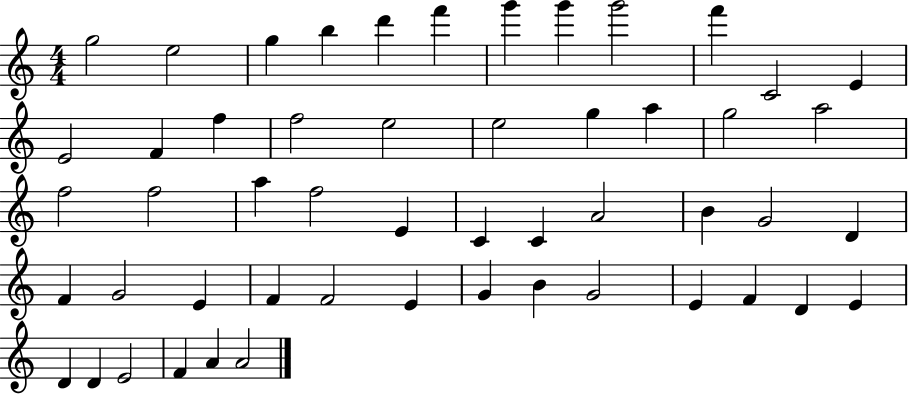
{
  \clef treble
  \numericTimeSignature
  \time 4/4
  \key c \major
  g''2 e''2 | g''4 b''4 d'''4 f'''4 | g'''4 g'''4 g'''2 | f'''4 c'2 e'4 | \break e'2 f'4 f''4 | f''2 e''2 | e''2 g''4 a''4 | g''2 a''2 | \break f''2 f''2 | a''4 f''2 e'4 | c'4 c'4 a'2 | b'4 g'2 d'4 | \break f'4 g'2 e'4 | f'4 f'2 e'4 | g'4 b'4 g'2 | e'4 f'4 d'4 e'4 | \break d'4 d'4 e'2 | f'4 a'4 a'2 | \bar "|."
}